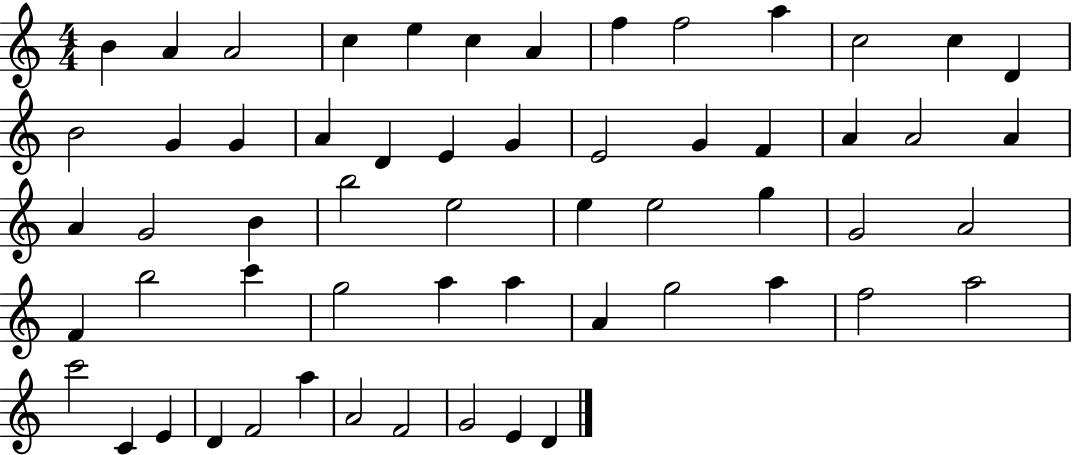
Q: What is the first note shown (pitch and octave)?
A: B4